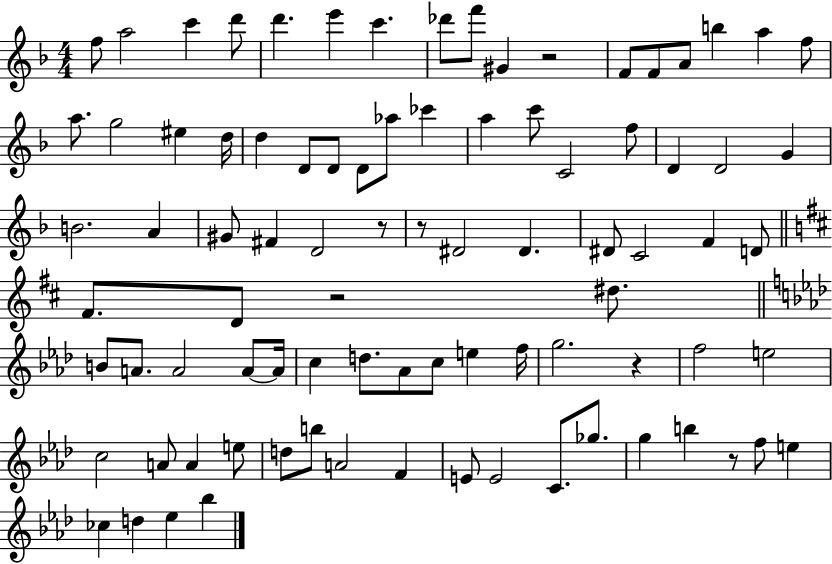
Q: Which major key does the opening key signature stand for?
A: F major